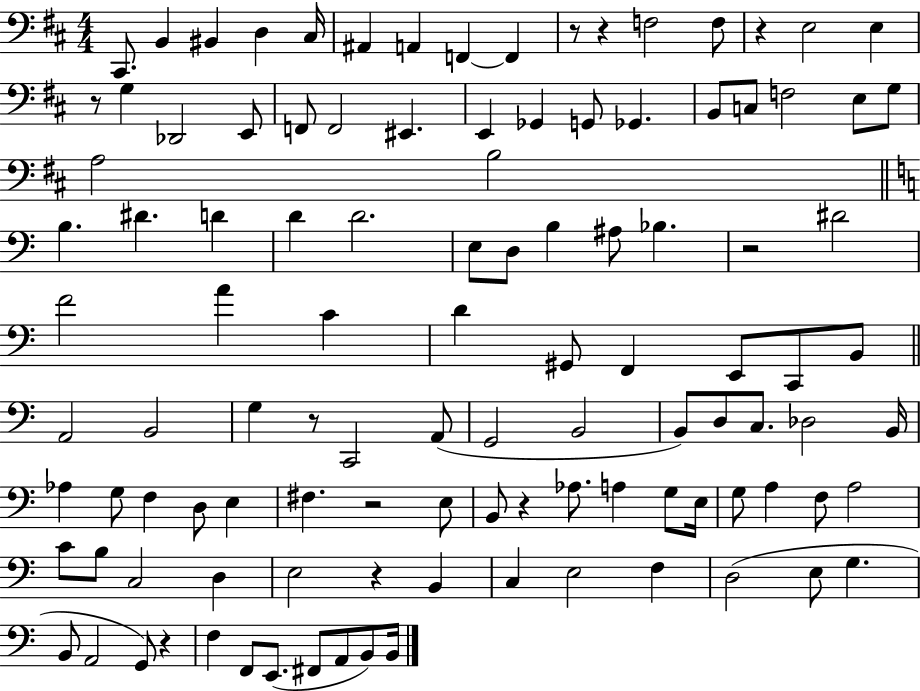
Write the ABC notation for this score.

X:1
T:
M:4/4
L:1/8
K:D clef=bass
C,,3/2 B,,2 ^B,,2 D,2 C,/2 | ^A,,2 =A,,2 =F,,2- =F,,2 | z z2 =F,4 =F, | z2 E,4 E,2 |
z G,2 _D,,4 E,, | =F,, =F,,4 ^E,,3 | E,,2 _G,,2 =G,, _G,,3 | B,, =C, =F,4 E, G, |
A,4 B,4 ||
K:C clef=bass
B,3 ^D3 =D2 | D2 D6 | E, D, B,2 ^A, _B,3 | z4 ^D4 |
F4 A2 C2 | D2 ^G,, F,,2 E,, C,, B,, ||
K:Am clef=bass
A,,4 B,,4 | G,2 z C,,4 (A,, | G,,4 B,,4 | B,,) D, C,3/2 _D,4 B,,/2 |
_A,2 G, F,2 D, E,2 | ^F,3 z4 E, | B,, z2 _A,3/2 =A,2 G, E,/2 | G, A,2 F, A,4 |
C B, C,4 D,2 | E,4 z2 B,,2 | C,2 E,4 F,2 | (D,4 E, G,3 |
B,, A,,4 G,,) z2 | F,2 F,, (E,,3/2 ^F,, A,, B,,) B,,/2 |]